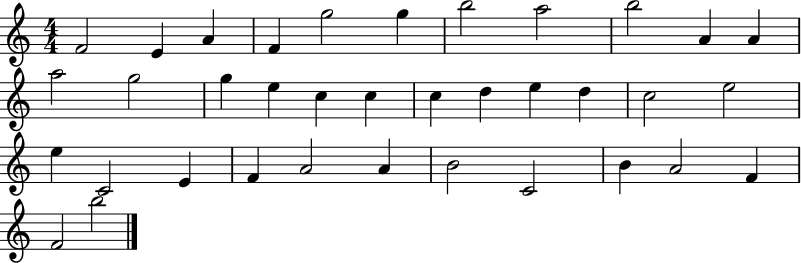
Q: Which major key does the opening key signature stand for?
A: C major